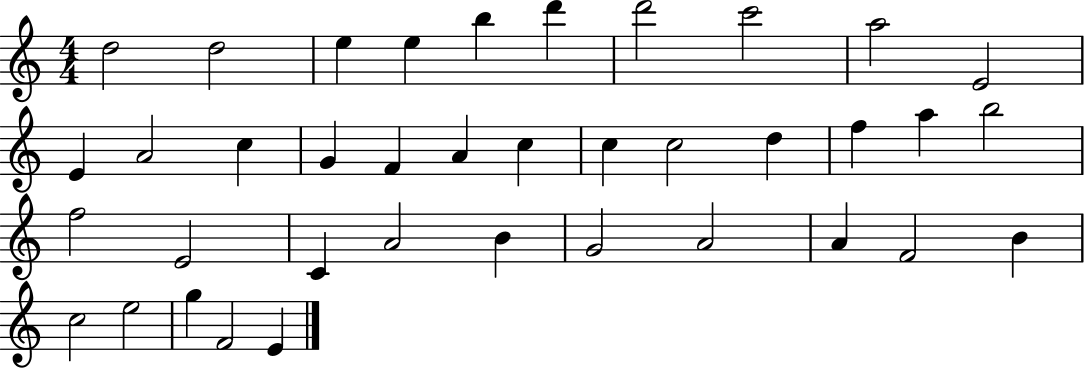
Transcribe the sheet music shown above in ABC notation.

X:1
T:
M:4/4
L:1/8
K:C
d4 d4 | e2 e2 b2 d'2 | d'4 c'4 | a4 E4 |
E2 A4 c2 | G2 F2 A2 c2 | c2 c4 d2 | f2 a2 b4 |
f4 E4 | C2 A4 B2 | G4 A4 | A2 F4 B2 |
c4 e4 | g2 F4 E2 |]